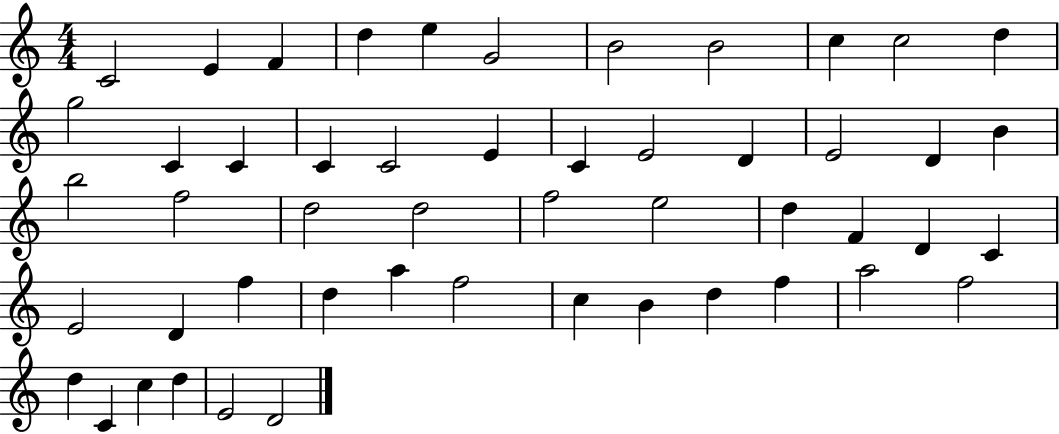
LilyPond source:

{
  \clef treble
  \numericTimeSignature
  \time 4/4
  \key c \major
  c'2 e'4 f'4 | d''4 e''4 g'2 | b'2 b'2 | c''4 c''2 d''4 | \break g''2 c'4 c'4 | c'4 c'2 e'4 | c'4 e'2 d'4 | e'2 d'4 b'4 | \break b''2 f''2 | d''2 d''2 | f''2 e''2 | d''4 f'4 d'4 c'4 | \break e'2 d'4 f''4 | d''4 a''4 f''2 | c''4 b'4 d''4 f''4 | a''2 f''2 | \break d''4 c'4 c''4 d''4 | e'2 d'2 | \bar "|."
}